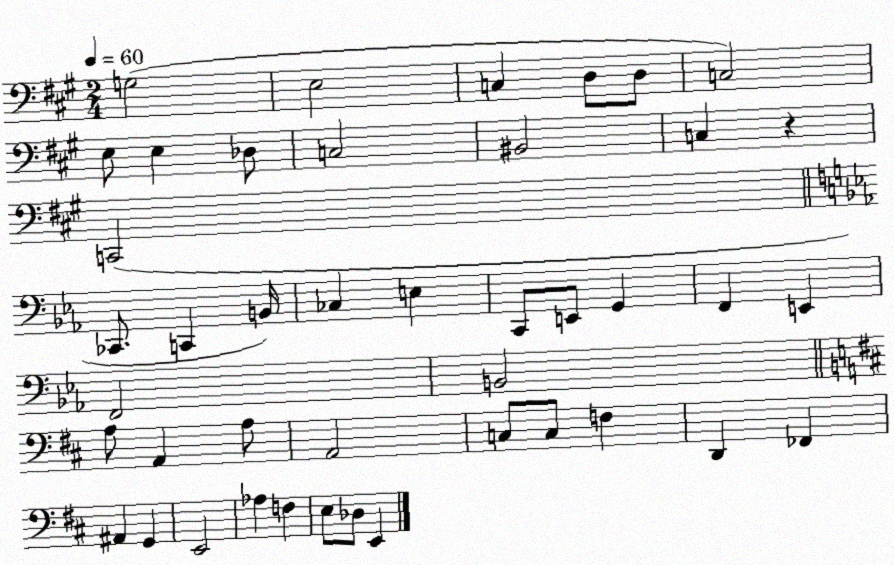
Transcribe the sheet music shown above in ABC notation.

X:1
T:
M:2/4
L:1/8
Q:1/4=60
K:A clef=bass
(=G,4 | E,4 | =C,2 D, D, | =C,4) |
E, E,2 _D, | =C,4 | ^B,,4 | =C,2 z2 |
(=C,,4 ||
K:Eb clef=bass
_C,,3/2 =C,,2 =B,,/2) | _C,2 =E,2 | C,, =E,, G,,2 | F,,2 =E,,2 |
F,,4 | =B,,4 ||
K:D clef=bass
A, A,,2 A, | A,,4 | =C, =C, =F,2 | D,,2 _F,,2 |
^A,,2 G,,2 | E,,4 | _A,2 =F,2 | E, _D, E,,2 |]